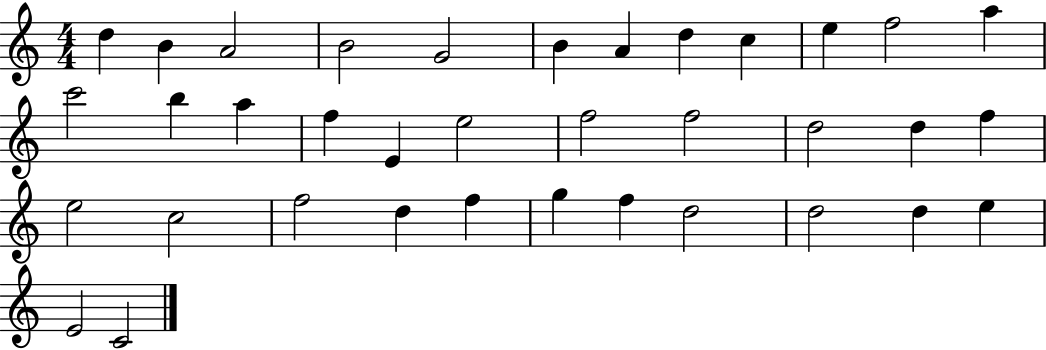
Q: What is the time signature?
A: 4/4